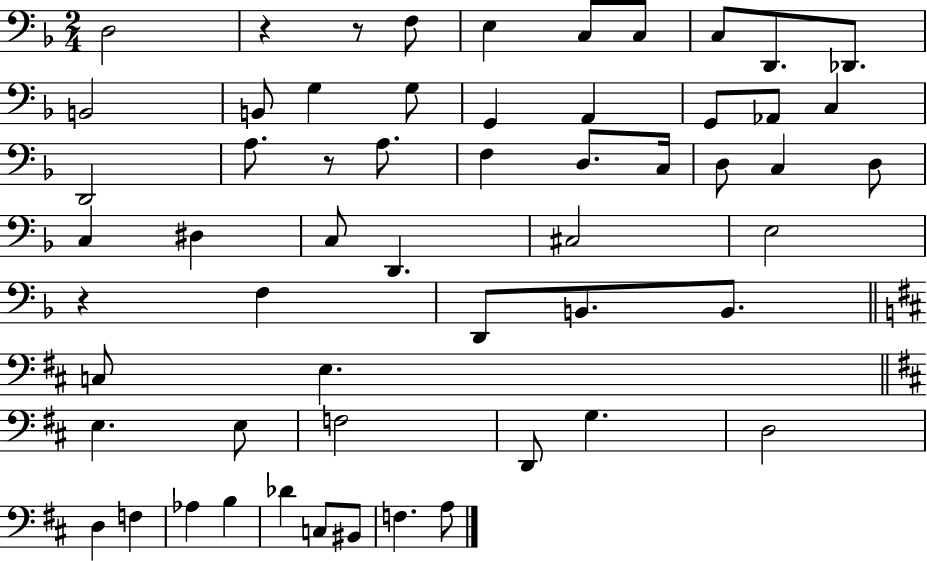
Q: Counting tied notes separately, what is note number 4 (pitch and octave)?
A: C3